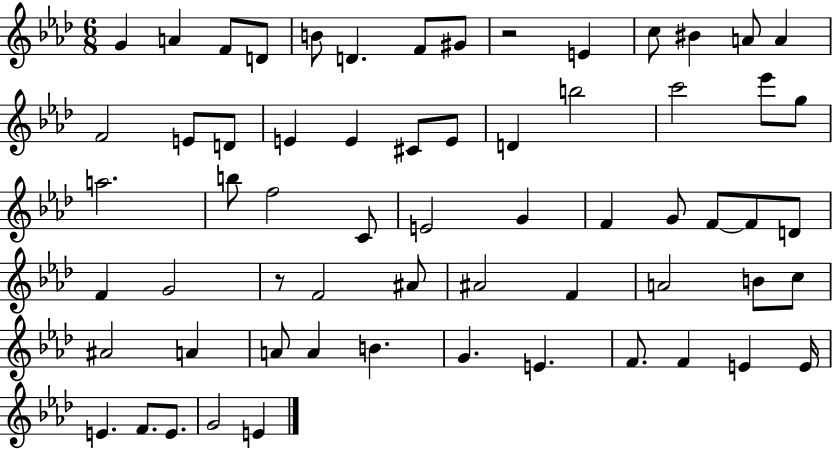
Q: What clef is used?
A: treble